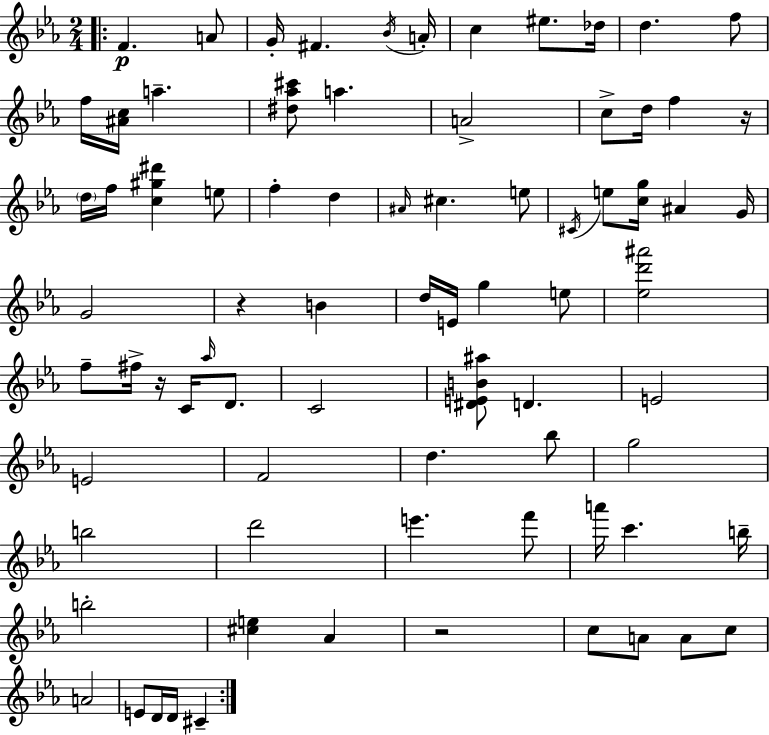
{
  \clef treble
  \numericTimeSignature
  \time 2/4
  \key c \minor
  \repeat volta 2 { \bar ".|:" f'4.\p a'8 | g'16-. fis'4. \acciaccatura { bes'16 } a'16-. | c''4 eis''8. des''16 | d''4. f''8 | \break f''16 <ais' c''>16 a''4.-- | <dis'' aes'' cis'''>8 a''4. | a'2-> | c''8-> d''16 f''4 r16 | \break \parenthesize d''16 f''16 <c'' gis'' dis'''>4 e''8 | f''4-. d''4 | \grace { ais'16 } cis''4. e''8 | \acciaccatura { cis'16 } e''8 <c'' g''>16 ais'4 g'16 | \break g'2 | r4 b'4 | d''16 e'16 g''4 e''8 | <ees'' d''' ais'''>2 | \break f''8-- fis''16-> r16 c'16 \grace { aes''16 } d'8. | c'2 | <dis' e' b' ais''>8 d'4. | e'2 | \break e'2 | f'2 | d''4. bes''8 | g''2 | \break b''2 | d'''2 | e'''4. f'''8 | a'''16 c'''4. b''16-- | \break b''2-. | <cis'' e''>4 aes'4 | r2 | c''8 a'8 a'8 c''8 | \break a'2 | e'8 d'16 d'16 cis'4-- | }
}